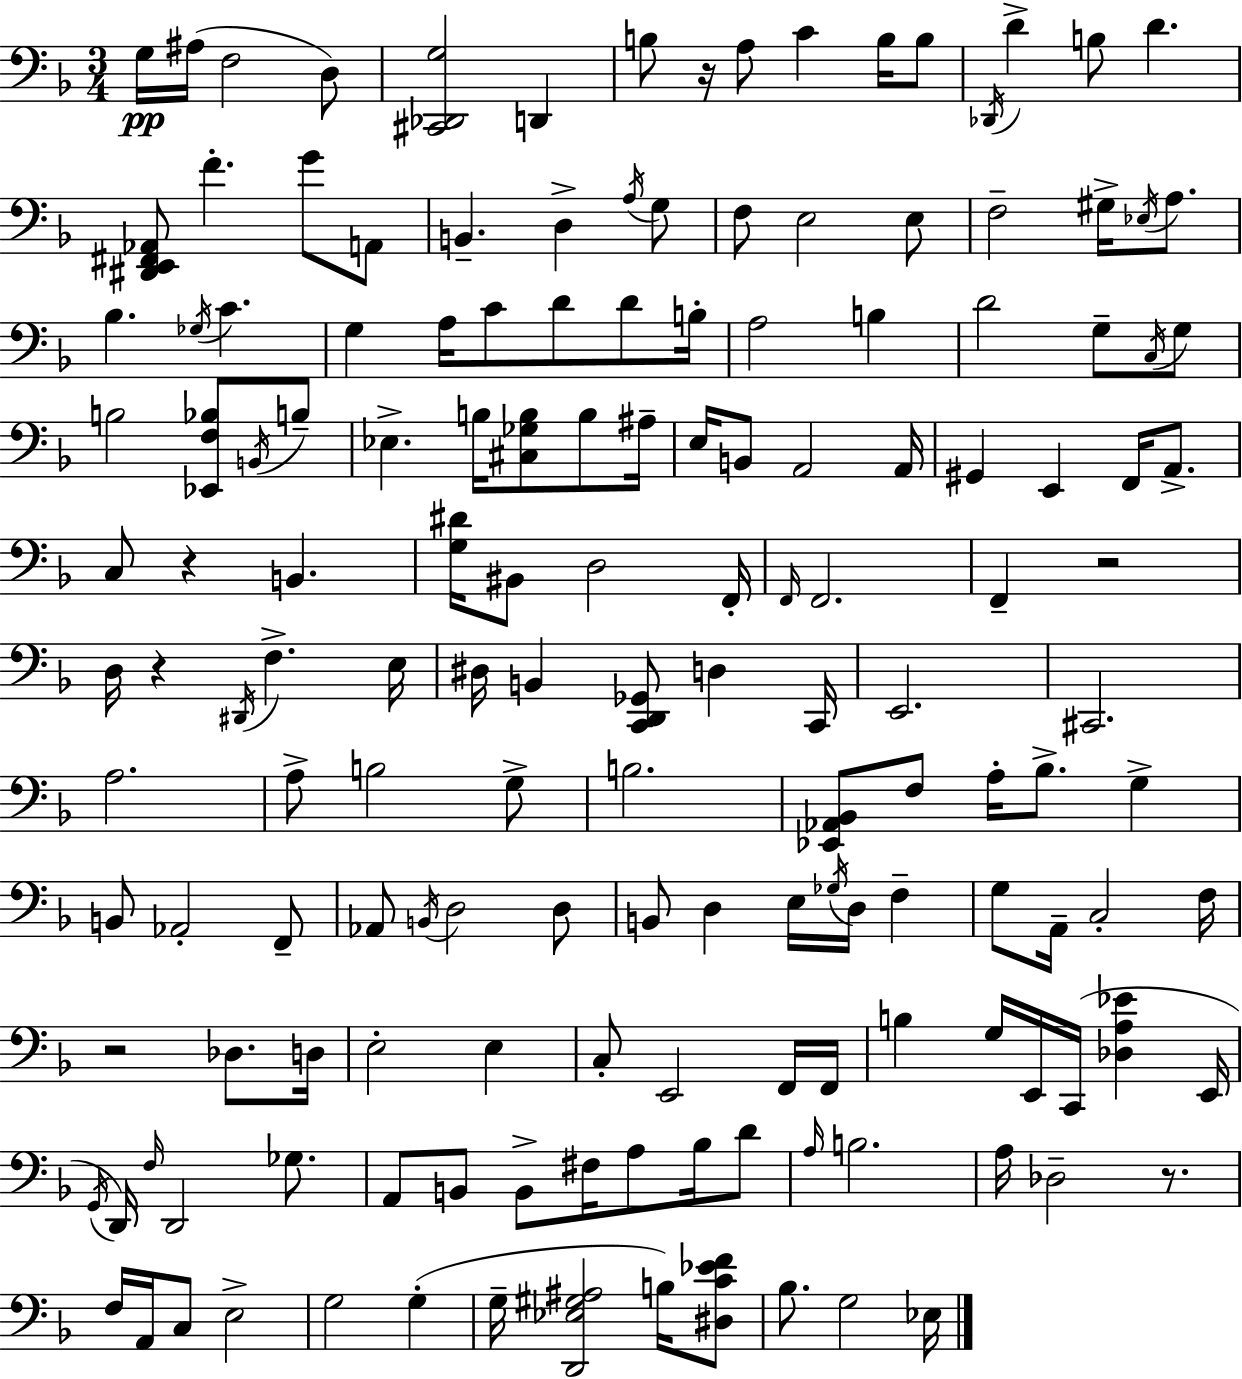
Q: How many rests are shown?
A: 6